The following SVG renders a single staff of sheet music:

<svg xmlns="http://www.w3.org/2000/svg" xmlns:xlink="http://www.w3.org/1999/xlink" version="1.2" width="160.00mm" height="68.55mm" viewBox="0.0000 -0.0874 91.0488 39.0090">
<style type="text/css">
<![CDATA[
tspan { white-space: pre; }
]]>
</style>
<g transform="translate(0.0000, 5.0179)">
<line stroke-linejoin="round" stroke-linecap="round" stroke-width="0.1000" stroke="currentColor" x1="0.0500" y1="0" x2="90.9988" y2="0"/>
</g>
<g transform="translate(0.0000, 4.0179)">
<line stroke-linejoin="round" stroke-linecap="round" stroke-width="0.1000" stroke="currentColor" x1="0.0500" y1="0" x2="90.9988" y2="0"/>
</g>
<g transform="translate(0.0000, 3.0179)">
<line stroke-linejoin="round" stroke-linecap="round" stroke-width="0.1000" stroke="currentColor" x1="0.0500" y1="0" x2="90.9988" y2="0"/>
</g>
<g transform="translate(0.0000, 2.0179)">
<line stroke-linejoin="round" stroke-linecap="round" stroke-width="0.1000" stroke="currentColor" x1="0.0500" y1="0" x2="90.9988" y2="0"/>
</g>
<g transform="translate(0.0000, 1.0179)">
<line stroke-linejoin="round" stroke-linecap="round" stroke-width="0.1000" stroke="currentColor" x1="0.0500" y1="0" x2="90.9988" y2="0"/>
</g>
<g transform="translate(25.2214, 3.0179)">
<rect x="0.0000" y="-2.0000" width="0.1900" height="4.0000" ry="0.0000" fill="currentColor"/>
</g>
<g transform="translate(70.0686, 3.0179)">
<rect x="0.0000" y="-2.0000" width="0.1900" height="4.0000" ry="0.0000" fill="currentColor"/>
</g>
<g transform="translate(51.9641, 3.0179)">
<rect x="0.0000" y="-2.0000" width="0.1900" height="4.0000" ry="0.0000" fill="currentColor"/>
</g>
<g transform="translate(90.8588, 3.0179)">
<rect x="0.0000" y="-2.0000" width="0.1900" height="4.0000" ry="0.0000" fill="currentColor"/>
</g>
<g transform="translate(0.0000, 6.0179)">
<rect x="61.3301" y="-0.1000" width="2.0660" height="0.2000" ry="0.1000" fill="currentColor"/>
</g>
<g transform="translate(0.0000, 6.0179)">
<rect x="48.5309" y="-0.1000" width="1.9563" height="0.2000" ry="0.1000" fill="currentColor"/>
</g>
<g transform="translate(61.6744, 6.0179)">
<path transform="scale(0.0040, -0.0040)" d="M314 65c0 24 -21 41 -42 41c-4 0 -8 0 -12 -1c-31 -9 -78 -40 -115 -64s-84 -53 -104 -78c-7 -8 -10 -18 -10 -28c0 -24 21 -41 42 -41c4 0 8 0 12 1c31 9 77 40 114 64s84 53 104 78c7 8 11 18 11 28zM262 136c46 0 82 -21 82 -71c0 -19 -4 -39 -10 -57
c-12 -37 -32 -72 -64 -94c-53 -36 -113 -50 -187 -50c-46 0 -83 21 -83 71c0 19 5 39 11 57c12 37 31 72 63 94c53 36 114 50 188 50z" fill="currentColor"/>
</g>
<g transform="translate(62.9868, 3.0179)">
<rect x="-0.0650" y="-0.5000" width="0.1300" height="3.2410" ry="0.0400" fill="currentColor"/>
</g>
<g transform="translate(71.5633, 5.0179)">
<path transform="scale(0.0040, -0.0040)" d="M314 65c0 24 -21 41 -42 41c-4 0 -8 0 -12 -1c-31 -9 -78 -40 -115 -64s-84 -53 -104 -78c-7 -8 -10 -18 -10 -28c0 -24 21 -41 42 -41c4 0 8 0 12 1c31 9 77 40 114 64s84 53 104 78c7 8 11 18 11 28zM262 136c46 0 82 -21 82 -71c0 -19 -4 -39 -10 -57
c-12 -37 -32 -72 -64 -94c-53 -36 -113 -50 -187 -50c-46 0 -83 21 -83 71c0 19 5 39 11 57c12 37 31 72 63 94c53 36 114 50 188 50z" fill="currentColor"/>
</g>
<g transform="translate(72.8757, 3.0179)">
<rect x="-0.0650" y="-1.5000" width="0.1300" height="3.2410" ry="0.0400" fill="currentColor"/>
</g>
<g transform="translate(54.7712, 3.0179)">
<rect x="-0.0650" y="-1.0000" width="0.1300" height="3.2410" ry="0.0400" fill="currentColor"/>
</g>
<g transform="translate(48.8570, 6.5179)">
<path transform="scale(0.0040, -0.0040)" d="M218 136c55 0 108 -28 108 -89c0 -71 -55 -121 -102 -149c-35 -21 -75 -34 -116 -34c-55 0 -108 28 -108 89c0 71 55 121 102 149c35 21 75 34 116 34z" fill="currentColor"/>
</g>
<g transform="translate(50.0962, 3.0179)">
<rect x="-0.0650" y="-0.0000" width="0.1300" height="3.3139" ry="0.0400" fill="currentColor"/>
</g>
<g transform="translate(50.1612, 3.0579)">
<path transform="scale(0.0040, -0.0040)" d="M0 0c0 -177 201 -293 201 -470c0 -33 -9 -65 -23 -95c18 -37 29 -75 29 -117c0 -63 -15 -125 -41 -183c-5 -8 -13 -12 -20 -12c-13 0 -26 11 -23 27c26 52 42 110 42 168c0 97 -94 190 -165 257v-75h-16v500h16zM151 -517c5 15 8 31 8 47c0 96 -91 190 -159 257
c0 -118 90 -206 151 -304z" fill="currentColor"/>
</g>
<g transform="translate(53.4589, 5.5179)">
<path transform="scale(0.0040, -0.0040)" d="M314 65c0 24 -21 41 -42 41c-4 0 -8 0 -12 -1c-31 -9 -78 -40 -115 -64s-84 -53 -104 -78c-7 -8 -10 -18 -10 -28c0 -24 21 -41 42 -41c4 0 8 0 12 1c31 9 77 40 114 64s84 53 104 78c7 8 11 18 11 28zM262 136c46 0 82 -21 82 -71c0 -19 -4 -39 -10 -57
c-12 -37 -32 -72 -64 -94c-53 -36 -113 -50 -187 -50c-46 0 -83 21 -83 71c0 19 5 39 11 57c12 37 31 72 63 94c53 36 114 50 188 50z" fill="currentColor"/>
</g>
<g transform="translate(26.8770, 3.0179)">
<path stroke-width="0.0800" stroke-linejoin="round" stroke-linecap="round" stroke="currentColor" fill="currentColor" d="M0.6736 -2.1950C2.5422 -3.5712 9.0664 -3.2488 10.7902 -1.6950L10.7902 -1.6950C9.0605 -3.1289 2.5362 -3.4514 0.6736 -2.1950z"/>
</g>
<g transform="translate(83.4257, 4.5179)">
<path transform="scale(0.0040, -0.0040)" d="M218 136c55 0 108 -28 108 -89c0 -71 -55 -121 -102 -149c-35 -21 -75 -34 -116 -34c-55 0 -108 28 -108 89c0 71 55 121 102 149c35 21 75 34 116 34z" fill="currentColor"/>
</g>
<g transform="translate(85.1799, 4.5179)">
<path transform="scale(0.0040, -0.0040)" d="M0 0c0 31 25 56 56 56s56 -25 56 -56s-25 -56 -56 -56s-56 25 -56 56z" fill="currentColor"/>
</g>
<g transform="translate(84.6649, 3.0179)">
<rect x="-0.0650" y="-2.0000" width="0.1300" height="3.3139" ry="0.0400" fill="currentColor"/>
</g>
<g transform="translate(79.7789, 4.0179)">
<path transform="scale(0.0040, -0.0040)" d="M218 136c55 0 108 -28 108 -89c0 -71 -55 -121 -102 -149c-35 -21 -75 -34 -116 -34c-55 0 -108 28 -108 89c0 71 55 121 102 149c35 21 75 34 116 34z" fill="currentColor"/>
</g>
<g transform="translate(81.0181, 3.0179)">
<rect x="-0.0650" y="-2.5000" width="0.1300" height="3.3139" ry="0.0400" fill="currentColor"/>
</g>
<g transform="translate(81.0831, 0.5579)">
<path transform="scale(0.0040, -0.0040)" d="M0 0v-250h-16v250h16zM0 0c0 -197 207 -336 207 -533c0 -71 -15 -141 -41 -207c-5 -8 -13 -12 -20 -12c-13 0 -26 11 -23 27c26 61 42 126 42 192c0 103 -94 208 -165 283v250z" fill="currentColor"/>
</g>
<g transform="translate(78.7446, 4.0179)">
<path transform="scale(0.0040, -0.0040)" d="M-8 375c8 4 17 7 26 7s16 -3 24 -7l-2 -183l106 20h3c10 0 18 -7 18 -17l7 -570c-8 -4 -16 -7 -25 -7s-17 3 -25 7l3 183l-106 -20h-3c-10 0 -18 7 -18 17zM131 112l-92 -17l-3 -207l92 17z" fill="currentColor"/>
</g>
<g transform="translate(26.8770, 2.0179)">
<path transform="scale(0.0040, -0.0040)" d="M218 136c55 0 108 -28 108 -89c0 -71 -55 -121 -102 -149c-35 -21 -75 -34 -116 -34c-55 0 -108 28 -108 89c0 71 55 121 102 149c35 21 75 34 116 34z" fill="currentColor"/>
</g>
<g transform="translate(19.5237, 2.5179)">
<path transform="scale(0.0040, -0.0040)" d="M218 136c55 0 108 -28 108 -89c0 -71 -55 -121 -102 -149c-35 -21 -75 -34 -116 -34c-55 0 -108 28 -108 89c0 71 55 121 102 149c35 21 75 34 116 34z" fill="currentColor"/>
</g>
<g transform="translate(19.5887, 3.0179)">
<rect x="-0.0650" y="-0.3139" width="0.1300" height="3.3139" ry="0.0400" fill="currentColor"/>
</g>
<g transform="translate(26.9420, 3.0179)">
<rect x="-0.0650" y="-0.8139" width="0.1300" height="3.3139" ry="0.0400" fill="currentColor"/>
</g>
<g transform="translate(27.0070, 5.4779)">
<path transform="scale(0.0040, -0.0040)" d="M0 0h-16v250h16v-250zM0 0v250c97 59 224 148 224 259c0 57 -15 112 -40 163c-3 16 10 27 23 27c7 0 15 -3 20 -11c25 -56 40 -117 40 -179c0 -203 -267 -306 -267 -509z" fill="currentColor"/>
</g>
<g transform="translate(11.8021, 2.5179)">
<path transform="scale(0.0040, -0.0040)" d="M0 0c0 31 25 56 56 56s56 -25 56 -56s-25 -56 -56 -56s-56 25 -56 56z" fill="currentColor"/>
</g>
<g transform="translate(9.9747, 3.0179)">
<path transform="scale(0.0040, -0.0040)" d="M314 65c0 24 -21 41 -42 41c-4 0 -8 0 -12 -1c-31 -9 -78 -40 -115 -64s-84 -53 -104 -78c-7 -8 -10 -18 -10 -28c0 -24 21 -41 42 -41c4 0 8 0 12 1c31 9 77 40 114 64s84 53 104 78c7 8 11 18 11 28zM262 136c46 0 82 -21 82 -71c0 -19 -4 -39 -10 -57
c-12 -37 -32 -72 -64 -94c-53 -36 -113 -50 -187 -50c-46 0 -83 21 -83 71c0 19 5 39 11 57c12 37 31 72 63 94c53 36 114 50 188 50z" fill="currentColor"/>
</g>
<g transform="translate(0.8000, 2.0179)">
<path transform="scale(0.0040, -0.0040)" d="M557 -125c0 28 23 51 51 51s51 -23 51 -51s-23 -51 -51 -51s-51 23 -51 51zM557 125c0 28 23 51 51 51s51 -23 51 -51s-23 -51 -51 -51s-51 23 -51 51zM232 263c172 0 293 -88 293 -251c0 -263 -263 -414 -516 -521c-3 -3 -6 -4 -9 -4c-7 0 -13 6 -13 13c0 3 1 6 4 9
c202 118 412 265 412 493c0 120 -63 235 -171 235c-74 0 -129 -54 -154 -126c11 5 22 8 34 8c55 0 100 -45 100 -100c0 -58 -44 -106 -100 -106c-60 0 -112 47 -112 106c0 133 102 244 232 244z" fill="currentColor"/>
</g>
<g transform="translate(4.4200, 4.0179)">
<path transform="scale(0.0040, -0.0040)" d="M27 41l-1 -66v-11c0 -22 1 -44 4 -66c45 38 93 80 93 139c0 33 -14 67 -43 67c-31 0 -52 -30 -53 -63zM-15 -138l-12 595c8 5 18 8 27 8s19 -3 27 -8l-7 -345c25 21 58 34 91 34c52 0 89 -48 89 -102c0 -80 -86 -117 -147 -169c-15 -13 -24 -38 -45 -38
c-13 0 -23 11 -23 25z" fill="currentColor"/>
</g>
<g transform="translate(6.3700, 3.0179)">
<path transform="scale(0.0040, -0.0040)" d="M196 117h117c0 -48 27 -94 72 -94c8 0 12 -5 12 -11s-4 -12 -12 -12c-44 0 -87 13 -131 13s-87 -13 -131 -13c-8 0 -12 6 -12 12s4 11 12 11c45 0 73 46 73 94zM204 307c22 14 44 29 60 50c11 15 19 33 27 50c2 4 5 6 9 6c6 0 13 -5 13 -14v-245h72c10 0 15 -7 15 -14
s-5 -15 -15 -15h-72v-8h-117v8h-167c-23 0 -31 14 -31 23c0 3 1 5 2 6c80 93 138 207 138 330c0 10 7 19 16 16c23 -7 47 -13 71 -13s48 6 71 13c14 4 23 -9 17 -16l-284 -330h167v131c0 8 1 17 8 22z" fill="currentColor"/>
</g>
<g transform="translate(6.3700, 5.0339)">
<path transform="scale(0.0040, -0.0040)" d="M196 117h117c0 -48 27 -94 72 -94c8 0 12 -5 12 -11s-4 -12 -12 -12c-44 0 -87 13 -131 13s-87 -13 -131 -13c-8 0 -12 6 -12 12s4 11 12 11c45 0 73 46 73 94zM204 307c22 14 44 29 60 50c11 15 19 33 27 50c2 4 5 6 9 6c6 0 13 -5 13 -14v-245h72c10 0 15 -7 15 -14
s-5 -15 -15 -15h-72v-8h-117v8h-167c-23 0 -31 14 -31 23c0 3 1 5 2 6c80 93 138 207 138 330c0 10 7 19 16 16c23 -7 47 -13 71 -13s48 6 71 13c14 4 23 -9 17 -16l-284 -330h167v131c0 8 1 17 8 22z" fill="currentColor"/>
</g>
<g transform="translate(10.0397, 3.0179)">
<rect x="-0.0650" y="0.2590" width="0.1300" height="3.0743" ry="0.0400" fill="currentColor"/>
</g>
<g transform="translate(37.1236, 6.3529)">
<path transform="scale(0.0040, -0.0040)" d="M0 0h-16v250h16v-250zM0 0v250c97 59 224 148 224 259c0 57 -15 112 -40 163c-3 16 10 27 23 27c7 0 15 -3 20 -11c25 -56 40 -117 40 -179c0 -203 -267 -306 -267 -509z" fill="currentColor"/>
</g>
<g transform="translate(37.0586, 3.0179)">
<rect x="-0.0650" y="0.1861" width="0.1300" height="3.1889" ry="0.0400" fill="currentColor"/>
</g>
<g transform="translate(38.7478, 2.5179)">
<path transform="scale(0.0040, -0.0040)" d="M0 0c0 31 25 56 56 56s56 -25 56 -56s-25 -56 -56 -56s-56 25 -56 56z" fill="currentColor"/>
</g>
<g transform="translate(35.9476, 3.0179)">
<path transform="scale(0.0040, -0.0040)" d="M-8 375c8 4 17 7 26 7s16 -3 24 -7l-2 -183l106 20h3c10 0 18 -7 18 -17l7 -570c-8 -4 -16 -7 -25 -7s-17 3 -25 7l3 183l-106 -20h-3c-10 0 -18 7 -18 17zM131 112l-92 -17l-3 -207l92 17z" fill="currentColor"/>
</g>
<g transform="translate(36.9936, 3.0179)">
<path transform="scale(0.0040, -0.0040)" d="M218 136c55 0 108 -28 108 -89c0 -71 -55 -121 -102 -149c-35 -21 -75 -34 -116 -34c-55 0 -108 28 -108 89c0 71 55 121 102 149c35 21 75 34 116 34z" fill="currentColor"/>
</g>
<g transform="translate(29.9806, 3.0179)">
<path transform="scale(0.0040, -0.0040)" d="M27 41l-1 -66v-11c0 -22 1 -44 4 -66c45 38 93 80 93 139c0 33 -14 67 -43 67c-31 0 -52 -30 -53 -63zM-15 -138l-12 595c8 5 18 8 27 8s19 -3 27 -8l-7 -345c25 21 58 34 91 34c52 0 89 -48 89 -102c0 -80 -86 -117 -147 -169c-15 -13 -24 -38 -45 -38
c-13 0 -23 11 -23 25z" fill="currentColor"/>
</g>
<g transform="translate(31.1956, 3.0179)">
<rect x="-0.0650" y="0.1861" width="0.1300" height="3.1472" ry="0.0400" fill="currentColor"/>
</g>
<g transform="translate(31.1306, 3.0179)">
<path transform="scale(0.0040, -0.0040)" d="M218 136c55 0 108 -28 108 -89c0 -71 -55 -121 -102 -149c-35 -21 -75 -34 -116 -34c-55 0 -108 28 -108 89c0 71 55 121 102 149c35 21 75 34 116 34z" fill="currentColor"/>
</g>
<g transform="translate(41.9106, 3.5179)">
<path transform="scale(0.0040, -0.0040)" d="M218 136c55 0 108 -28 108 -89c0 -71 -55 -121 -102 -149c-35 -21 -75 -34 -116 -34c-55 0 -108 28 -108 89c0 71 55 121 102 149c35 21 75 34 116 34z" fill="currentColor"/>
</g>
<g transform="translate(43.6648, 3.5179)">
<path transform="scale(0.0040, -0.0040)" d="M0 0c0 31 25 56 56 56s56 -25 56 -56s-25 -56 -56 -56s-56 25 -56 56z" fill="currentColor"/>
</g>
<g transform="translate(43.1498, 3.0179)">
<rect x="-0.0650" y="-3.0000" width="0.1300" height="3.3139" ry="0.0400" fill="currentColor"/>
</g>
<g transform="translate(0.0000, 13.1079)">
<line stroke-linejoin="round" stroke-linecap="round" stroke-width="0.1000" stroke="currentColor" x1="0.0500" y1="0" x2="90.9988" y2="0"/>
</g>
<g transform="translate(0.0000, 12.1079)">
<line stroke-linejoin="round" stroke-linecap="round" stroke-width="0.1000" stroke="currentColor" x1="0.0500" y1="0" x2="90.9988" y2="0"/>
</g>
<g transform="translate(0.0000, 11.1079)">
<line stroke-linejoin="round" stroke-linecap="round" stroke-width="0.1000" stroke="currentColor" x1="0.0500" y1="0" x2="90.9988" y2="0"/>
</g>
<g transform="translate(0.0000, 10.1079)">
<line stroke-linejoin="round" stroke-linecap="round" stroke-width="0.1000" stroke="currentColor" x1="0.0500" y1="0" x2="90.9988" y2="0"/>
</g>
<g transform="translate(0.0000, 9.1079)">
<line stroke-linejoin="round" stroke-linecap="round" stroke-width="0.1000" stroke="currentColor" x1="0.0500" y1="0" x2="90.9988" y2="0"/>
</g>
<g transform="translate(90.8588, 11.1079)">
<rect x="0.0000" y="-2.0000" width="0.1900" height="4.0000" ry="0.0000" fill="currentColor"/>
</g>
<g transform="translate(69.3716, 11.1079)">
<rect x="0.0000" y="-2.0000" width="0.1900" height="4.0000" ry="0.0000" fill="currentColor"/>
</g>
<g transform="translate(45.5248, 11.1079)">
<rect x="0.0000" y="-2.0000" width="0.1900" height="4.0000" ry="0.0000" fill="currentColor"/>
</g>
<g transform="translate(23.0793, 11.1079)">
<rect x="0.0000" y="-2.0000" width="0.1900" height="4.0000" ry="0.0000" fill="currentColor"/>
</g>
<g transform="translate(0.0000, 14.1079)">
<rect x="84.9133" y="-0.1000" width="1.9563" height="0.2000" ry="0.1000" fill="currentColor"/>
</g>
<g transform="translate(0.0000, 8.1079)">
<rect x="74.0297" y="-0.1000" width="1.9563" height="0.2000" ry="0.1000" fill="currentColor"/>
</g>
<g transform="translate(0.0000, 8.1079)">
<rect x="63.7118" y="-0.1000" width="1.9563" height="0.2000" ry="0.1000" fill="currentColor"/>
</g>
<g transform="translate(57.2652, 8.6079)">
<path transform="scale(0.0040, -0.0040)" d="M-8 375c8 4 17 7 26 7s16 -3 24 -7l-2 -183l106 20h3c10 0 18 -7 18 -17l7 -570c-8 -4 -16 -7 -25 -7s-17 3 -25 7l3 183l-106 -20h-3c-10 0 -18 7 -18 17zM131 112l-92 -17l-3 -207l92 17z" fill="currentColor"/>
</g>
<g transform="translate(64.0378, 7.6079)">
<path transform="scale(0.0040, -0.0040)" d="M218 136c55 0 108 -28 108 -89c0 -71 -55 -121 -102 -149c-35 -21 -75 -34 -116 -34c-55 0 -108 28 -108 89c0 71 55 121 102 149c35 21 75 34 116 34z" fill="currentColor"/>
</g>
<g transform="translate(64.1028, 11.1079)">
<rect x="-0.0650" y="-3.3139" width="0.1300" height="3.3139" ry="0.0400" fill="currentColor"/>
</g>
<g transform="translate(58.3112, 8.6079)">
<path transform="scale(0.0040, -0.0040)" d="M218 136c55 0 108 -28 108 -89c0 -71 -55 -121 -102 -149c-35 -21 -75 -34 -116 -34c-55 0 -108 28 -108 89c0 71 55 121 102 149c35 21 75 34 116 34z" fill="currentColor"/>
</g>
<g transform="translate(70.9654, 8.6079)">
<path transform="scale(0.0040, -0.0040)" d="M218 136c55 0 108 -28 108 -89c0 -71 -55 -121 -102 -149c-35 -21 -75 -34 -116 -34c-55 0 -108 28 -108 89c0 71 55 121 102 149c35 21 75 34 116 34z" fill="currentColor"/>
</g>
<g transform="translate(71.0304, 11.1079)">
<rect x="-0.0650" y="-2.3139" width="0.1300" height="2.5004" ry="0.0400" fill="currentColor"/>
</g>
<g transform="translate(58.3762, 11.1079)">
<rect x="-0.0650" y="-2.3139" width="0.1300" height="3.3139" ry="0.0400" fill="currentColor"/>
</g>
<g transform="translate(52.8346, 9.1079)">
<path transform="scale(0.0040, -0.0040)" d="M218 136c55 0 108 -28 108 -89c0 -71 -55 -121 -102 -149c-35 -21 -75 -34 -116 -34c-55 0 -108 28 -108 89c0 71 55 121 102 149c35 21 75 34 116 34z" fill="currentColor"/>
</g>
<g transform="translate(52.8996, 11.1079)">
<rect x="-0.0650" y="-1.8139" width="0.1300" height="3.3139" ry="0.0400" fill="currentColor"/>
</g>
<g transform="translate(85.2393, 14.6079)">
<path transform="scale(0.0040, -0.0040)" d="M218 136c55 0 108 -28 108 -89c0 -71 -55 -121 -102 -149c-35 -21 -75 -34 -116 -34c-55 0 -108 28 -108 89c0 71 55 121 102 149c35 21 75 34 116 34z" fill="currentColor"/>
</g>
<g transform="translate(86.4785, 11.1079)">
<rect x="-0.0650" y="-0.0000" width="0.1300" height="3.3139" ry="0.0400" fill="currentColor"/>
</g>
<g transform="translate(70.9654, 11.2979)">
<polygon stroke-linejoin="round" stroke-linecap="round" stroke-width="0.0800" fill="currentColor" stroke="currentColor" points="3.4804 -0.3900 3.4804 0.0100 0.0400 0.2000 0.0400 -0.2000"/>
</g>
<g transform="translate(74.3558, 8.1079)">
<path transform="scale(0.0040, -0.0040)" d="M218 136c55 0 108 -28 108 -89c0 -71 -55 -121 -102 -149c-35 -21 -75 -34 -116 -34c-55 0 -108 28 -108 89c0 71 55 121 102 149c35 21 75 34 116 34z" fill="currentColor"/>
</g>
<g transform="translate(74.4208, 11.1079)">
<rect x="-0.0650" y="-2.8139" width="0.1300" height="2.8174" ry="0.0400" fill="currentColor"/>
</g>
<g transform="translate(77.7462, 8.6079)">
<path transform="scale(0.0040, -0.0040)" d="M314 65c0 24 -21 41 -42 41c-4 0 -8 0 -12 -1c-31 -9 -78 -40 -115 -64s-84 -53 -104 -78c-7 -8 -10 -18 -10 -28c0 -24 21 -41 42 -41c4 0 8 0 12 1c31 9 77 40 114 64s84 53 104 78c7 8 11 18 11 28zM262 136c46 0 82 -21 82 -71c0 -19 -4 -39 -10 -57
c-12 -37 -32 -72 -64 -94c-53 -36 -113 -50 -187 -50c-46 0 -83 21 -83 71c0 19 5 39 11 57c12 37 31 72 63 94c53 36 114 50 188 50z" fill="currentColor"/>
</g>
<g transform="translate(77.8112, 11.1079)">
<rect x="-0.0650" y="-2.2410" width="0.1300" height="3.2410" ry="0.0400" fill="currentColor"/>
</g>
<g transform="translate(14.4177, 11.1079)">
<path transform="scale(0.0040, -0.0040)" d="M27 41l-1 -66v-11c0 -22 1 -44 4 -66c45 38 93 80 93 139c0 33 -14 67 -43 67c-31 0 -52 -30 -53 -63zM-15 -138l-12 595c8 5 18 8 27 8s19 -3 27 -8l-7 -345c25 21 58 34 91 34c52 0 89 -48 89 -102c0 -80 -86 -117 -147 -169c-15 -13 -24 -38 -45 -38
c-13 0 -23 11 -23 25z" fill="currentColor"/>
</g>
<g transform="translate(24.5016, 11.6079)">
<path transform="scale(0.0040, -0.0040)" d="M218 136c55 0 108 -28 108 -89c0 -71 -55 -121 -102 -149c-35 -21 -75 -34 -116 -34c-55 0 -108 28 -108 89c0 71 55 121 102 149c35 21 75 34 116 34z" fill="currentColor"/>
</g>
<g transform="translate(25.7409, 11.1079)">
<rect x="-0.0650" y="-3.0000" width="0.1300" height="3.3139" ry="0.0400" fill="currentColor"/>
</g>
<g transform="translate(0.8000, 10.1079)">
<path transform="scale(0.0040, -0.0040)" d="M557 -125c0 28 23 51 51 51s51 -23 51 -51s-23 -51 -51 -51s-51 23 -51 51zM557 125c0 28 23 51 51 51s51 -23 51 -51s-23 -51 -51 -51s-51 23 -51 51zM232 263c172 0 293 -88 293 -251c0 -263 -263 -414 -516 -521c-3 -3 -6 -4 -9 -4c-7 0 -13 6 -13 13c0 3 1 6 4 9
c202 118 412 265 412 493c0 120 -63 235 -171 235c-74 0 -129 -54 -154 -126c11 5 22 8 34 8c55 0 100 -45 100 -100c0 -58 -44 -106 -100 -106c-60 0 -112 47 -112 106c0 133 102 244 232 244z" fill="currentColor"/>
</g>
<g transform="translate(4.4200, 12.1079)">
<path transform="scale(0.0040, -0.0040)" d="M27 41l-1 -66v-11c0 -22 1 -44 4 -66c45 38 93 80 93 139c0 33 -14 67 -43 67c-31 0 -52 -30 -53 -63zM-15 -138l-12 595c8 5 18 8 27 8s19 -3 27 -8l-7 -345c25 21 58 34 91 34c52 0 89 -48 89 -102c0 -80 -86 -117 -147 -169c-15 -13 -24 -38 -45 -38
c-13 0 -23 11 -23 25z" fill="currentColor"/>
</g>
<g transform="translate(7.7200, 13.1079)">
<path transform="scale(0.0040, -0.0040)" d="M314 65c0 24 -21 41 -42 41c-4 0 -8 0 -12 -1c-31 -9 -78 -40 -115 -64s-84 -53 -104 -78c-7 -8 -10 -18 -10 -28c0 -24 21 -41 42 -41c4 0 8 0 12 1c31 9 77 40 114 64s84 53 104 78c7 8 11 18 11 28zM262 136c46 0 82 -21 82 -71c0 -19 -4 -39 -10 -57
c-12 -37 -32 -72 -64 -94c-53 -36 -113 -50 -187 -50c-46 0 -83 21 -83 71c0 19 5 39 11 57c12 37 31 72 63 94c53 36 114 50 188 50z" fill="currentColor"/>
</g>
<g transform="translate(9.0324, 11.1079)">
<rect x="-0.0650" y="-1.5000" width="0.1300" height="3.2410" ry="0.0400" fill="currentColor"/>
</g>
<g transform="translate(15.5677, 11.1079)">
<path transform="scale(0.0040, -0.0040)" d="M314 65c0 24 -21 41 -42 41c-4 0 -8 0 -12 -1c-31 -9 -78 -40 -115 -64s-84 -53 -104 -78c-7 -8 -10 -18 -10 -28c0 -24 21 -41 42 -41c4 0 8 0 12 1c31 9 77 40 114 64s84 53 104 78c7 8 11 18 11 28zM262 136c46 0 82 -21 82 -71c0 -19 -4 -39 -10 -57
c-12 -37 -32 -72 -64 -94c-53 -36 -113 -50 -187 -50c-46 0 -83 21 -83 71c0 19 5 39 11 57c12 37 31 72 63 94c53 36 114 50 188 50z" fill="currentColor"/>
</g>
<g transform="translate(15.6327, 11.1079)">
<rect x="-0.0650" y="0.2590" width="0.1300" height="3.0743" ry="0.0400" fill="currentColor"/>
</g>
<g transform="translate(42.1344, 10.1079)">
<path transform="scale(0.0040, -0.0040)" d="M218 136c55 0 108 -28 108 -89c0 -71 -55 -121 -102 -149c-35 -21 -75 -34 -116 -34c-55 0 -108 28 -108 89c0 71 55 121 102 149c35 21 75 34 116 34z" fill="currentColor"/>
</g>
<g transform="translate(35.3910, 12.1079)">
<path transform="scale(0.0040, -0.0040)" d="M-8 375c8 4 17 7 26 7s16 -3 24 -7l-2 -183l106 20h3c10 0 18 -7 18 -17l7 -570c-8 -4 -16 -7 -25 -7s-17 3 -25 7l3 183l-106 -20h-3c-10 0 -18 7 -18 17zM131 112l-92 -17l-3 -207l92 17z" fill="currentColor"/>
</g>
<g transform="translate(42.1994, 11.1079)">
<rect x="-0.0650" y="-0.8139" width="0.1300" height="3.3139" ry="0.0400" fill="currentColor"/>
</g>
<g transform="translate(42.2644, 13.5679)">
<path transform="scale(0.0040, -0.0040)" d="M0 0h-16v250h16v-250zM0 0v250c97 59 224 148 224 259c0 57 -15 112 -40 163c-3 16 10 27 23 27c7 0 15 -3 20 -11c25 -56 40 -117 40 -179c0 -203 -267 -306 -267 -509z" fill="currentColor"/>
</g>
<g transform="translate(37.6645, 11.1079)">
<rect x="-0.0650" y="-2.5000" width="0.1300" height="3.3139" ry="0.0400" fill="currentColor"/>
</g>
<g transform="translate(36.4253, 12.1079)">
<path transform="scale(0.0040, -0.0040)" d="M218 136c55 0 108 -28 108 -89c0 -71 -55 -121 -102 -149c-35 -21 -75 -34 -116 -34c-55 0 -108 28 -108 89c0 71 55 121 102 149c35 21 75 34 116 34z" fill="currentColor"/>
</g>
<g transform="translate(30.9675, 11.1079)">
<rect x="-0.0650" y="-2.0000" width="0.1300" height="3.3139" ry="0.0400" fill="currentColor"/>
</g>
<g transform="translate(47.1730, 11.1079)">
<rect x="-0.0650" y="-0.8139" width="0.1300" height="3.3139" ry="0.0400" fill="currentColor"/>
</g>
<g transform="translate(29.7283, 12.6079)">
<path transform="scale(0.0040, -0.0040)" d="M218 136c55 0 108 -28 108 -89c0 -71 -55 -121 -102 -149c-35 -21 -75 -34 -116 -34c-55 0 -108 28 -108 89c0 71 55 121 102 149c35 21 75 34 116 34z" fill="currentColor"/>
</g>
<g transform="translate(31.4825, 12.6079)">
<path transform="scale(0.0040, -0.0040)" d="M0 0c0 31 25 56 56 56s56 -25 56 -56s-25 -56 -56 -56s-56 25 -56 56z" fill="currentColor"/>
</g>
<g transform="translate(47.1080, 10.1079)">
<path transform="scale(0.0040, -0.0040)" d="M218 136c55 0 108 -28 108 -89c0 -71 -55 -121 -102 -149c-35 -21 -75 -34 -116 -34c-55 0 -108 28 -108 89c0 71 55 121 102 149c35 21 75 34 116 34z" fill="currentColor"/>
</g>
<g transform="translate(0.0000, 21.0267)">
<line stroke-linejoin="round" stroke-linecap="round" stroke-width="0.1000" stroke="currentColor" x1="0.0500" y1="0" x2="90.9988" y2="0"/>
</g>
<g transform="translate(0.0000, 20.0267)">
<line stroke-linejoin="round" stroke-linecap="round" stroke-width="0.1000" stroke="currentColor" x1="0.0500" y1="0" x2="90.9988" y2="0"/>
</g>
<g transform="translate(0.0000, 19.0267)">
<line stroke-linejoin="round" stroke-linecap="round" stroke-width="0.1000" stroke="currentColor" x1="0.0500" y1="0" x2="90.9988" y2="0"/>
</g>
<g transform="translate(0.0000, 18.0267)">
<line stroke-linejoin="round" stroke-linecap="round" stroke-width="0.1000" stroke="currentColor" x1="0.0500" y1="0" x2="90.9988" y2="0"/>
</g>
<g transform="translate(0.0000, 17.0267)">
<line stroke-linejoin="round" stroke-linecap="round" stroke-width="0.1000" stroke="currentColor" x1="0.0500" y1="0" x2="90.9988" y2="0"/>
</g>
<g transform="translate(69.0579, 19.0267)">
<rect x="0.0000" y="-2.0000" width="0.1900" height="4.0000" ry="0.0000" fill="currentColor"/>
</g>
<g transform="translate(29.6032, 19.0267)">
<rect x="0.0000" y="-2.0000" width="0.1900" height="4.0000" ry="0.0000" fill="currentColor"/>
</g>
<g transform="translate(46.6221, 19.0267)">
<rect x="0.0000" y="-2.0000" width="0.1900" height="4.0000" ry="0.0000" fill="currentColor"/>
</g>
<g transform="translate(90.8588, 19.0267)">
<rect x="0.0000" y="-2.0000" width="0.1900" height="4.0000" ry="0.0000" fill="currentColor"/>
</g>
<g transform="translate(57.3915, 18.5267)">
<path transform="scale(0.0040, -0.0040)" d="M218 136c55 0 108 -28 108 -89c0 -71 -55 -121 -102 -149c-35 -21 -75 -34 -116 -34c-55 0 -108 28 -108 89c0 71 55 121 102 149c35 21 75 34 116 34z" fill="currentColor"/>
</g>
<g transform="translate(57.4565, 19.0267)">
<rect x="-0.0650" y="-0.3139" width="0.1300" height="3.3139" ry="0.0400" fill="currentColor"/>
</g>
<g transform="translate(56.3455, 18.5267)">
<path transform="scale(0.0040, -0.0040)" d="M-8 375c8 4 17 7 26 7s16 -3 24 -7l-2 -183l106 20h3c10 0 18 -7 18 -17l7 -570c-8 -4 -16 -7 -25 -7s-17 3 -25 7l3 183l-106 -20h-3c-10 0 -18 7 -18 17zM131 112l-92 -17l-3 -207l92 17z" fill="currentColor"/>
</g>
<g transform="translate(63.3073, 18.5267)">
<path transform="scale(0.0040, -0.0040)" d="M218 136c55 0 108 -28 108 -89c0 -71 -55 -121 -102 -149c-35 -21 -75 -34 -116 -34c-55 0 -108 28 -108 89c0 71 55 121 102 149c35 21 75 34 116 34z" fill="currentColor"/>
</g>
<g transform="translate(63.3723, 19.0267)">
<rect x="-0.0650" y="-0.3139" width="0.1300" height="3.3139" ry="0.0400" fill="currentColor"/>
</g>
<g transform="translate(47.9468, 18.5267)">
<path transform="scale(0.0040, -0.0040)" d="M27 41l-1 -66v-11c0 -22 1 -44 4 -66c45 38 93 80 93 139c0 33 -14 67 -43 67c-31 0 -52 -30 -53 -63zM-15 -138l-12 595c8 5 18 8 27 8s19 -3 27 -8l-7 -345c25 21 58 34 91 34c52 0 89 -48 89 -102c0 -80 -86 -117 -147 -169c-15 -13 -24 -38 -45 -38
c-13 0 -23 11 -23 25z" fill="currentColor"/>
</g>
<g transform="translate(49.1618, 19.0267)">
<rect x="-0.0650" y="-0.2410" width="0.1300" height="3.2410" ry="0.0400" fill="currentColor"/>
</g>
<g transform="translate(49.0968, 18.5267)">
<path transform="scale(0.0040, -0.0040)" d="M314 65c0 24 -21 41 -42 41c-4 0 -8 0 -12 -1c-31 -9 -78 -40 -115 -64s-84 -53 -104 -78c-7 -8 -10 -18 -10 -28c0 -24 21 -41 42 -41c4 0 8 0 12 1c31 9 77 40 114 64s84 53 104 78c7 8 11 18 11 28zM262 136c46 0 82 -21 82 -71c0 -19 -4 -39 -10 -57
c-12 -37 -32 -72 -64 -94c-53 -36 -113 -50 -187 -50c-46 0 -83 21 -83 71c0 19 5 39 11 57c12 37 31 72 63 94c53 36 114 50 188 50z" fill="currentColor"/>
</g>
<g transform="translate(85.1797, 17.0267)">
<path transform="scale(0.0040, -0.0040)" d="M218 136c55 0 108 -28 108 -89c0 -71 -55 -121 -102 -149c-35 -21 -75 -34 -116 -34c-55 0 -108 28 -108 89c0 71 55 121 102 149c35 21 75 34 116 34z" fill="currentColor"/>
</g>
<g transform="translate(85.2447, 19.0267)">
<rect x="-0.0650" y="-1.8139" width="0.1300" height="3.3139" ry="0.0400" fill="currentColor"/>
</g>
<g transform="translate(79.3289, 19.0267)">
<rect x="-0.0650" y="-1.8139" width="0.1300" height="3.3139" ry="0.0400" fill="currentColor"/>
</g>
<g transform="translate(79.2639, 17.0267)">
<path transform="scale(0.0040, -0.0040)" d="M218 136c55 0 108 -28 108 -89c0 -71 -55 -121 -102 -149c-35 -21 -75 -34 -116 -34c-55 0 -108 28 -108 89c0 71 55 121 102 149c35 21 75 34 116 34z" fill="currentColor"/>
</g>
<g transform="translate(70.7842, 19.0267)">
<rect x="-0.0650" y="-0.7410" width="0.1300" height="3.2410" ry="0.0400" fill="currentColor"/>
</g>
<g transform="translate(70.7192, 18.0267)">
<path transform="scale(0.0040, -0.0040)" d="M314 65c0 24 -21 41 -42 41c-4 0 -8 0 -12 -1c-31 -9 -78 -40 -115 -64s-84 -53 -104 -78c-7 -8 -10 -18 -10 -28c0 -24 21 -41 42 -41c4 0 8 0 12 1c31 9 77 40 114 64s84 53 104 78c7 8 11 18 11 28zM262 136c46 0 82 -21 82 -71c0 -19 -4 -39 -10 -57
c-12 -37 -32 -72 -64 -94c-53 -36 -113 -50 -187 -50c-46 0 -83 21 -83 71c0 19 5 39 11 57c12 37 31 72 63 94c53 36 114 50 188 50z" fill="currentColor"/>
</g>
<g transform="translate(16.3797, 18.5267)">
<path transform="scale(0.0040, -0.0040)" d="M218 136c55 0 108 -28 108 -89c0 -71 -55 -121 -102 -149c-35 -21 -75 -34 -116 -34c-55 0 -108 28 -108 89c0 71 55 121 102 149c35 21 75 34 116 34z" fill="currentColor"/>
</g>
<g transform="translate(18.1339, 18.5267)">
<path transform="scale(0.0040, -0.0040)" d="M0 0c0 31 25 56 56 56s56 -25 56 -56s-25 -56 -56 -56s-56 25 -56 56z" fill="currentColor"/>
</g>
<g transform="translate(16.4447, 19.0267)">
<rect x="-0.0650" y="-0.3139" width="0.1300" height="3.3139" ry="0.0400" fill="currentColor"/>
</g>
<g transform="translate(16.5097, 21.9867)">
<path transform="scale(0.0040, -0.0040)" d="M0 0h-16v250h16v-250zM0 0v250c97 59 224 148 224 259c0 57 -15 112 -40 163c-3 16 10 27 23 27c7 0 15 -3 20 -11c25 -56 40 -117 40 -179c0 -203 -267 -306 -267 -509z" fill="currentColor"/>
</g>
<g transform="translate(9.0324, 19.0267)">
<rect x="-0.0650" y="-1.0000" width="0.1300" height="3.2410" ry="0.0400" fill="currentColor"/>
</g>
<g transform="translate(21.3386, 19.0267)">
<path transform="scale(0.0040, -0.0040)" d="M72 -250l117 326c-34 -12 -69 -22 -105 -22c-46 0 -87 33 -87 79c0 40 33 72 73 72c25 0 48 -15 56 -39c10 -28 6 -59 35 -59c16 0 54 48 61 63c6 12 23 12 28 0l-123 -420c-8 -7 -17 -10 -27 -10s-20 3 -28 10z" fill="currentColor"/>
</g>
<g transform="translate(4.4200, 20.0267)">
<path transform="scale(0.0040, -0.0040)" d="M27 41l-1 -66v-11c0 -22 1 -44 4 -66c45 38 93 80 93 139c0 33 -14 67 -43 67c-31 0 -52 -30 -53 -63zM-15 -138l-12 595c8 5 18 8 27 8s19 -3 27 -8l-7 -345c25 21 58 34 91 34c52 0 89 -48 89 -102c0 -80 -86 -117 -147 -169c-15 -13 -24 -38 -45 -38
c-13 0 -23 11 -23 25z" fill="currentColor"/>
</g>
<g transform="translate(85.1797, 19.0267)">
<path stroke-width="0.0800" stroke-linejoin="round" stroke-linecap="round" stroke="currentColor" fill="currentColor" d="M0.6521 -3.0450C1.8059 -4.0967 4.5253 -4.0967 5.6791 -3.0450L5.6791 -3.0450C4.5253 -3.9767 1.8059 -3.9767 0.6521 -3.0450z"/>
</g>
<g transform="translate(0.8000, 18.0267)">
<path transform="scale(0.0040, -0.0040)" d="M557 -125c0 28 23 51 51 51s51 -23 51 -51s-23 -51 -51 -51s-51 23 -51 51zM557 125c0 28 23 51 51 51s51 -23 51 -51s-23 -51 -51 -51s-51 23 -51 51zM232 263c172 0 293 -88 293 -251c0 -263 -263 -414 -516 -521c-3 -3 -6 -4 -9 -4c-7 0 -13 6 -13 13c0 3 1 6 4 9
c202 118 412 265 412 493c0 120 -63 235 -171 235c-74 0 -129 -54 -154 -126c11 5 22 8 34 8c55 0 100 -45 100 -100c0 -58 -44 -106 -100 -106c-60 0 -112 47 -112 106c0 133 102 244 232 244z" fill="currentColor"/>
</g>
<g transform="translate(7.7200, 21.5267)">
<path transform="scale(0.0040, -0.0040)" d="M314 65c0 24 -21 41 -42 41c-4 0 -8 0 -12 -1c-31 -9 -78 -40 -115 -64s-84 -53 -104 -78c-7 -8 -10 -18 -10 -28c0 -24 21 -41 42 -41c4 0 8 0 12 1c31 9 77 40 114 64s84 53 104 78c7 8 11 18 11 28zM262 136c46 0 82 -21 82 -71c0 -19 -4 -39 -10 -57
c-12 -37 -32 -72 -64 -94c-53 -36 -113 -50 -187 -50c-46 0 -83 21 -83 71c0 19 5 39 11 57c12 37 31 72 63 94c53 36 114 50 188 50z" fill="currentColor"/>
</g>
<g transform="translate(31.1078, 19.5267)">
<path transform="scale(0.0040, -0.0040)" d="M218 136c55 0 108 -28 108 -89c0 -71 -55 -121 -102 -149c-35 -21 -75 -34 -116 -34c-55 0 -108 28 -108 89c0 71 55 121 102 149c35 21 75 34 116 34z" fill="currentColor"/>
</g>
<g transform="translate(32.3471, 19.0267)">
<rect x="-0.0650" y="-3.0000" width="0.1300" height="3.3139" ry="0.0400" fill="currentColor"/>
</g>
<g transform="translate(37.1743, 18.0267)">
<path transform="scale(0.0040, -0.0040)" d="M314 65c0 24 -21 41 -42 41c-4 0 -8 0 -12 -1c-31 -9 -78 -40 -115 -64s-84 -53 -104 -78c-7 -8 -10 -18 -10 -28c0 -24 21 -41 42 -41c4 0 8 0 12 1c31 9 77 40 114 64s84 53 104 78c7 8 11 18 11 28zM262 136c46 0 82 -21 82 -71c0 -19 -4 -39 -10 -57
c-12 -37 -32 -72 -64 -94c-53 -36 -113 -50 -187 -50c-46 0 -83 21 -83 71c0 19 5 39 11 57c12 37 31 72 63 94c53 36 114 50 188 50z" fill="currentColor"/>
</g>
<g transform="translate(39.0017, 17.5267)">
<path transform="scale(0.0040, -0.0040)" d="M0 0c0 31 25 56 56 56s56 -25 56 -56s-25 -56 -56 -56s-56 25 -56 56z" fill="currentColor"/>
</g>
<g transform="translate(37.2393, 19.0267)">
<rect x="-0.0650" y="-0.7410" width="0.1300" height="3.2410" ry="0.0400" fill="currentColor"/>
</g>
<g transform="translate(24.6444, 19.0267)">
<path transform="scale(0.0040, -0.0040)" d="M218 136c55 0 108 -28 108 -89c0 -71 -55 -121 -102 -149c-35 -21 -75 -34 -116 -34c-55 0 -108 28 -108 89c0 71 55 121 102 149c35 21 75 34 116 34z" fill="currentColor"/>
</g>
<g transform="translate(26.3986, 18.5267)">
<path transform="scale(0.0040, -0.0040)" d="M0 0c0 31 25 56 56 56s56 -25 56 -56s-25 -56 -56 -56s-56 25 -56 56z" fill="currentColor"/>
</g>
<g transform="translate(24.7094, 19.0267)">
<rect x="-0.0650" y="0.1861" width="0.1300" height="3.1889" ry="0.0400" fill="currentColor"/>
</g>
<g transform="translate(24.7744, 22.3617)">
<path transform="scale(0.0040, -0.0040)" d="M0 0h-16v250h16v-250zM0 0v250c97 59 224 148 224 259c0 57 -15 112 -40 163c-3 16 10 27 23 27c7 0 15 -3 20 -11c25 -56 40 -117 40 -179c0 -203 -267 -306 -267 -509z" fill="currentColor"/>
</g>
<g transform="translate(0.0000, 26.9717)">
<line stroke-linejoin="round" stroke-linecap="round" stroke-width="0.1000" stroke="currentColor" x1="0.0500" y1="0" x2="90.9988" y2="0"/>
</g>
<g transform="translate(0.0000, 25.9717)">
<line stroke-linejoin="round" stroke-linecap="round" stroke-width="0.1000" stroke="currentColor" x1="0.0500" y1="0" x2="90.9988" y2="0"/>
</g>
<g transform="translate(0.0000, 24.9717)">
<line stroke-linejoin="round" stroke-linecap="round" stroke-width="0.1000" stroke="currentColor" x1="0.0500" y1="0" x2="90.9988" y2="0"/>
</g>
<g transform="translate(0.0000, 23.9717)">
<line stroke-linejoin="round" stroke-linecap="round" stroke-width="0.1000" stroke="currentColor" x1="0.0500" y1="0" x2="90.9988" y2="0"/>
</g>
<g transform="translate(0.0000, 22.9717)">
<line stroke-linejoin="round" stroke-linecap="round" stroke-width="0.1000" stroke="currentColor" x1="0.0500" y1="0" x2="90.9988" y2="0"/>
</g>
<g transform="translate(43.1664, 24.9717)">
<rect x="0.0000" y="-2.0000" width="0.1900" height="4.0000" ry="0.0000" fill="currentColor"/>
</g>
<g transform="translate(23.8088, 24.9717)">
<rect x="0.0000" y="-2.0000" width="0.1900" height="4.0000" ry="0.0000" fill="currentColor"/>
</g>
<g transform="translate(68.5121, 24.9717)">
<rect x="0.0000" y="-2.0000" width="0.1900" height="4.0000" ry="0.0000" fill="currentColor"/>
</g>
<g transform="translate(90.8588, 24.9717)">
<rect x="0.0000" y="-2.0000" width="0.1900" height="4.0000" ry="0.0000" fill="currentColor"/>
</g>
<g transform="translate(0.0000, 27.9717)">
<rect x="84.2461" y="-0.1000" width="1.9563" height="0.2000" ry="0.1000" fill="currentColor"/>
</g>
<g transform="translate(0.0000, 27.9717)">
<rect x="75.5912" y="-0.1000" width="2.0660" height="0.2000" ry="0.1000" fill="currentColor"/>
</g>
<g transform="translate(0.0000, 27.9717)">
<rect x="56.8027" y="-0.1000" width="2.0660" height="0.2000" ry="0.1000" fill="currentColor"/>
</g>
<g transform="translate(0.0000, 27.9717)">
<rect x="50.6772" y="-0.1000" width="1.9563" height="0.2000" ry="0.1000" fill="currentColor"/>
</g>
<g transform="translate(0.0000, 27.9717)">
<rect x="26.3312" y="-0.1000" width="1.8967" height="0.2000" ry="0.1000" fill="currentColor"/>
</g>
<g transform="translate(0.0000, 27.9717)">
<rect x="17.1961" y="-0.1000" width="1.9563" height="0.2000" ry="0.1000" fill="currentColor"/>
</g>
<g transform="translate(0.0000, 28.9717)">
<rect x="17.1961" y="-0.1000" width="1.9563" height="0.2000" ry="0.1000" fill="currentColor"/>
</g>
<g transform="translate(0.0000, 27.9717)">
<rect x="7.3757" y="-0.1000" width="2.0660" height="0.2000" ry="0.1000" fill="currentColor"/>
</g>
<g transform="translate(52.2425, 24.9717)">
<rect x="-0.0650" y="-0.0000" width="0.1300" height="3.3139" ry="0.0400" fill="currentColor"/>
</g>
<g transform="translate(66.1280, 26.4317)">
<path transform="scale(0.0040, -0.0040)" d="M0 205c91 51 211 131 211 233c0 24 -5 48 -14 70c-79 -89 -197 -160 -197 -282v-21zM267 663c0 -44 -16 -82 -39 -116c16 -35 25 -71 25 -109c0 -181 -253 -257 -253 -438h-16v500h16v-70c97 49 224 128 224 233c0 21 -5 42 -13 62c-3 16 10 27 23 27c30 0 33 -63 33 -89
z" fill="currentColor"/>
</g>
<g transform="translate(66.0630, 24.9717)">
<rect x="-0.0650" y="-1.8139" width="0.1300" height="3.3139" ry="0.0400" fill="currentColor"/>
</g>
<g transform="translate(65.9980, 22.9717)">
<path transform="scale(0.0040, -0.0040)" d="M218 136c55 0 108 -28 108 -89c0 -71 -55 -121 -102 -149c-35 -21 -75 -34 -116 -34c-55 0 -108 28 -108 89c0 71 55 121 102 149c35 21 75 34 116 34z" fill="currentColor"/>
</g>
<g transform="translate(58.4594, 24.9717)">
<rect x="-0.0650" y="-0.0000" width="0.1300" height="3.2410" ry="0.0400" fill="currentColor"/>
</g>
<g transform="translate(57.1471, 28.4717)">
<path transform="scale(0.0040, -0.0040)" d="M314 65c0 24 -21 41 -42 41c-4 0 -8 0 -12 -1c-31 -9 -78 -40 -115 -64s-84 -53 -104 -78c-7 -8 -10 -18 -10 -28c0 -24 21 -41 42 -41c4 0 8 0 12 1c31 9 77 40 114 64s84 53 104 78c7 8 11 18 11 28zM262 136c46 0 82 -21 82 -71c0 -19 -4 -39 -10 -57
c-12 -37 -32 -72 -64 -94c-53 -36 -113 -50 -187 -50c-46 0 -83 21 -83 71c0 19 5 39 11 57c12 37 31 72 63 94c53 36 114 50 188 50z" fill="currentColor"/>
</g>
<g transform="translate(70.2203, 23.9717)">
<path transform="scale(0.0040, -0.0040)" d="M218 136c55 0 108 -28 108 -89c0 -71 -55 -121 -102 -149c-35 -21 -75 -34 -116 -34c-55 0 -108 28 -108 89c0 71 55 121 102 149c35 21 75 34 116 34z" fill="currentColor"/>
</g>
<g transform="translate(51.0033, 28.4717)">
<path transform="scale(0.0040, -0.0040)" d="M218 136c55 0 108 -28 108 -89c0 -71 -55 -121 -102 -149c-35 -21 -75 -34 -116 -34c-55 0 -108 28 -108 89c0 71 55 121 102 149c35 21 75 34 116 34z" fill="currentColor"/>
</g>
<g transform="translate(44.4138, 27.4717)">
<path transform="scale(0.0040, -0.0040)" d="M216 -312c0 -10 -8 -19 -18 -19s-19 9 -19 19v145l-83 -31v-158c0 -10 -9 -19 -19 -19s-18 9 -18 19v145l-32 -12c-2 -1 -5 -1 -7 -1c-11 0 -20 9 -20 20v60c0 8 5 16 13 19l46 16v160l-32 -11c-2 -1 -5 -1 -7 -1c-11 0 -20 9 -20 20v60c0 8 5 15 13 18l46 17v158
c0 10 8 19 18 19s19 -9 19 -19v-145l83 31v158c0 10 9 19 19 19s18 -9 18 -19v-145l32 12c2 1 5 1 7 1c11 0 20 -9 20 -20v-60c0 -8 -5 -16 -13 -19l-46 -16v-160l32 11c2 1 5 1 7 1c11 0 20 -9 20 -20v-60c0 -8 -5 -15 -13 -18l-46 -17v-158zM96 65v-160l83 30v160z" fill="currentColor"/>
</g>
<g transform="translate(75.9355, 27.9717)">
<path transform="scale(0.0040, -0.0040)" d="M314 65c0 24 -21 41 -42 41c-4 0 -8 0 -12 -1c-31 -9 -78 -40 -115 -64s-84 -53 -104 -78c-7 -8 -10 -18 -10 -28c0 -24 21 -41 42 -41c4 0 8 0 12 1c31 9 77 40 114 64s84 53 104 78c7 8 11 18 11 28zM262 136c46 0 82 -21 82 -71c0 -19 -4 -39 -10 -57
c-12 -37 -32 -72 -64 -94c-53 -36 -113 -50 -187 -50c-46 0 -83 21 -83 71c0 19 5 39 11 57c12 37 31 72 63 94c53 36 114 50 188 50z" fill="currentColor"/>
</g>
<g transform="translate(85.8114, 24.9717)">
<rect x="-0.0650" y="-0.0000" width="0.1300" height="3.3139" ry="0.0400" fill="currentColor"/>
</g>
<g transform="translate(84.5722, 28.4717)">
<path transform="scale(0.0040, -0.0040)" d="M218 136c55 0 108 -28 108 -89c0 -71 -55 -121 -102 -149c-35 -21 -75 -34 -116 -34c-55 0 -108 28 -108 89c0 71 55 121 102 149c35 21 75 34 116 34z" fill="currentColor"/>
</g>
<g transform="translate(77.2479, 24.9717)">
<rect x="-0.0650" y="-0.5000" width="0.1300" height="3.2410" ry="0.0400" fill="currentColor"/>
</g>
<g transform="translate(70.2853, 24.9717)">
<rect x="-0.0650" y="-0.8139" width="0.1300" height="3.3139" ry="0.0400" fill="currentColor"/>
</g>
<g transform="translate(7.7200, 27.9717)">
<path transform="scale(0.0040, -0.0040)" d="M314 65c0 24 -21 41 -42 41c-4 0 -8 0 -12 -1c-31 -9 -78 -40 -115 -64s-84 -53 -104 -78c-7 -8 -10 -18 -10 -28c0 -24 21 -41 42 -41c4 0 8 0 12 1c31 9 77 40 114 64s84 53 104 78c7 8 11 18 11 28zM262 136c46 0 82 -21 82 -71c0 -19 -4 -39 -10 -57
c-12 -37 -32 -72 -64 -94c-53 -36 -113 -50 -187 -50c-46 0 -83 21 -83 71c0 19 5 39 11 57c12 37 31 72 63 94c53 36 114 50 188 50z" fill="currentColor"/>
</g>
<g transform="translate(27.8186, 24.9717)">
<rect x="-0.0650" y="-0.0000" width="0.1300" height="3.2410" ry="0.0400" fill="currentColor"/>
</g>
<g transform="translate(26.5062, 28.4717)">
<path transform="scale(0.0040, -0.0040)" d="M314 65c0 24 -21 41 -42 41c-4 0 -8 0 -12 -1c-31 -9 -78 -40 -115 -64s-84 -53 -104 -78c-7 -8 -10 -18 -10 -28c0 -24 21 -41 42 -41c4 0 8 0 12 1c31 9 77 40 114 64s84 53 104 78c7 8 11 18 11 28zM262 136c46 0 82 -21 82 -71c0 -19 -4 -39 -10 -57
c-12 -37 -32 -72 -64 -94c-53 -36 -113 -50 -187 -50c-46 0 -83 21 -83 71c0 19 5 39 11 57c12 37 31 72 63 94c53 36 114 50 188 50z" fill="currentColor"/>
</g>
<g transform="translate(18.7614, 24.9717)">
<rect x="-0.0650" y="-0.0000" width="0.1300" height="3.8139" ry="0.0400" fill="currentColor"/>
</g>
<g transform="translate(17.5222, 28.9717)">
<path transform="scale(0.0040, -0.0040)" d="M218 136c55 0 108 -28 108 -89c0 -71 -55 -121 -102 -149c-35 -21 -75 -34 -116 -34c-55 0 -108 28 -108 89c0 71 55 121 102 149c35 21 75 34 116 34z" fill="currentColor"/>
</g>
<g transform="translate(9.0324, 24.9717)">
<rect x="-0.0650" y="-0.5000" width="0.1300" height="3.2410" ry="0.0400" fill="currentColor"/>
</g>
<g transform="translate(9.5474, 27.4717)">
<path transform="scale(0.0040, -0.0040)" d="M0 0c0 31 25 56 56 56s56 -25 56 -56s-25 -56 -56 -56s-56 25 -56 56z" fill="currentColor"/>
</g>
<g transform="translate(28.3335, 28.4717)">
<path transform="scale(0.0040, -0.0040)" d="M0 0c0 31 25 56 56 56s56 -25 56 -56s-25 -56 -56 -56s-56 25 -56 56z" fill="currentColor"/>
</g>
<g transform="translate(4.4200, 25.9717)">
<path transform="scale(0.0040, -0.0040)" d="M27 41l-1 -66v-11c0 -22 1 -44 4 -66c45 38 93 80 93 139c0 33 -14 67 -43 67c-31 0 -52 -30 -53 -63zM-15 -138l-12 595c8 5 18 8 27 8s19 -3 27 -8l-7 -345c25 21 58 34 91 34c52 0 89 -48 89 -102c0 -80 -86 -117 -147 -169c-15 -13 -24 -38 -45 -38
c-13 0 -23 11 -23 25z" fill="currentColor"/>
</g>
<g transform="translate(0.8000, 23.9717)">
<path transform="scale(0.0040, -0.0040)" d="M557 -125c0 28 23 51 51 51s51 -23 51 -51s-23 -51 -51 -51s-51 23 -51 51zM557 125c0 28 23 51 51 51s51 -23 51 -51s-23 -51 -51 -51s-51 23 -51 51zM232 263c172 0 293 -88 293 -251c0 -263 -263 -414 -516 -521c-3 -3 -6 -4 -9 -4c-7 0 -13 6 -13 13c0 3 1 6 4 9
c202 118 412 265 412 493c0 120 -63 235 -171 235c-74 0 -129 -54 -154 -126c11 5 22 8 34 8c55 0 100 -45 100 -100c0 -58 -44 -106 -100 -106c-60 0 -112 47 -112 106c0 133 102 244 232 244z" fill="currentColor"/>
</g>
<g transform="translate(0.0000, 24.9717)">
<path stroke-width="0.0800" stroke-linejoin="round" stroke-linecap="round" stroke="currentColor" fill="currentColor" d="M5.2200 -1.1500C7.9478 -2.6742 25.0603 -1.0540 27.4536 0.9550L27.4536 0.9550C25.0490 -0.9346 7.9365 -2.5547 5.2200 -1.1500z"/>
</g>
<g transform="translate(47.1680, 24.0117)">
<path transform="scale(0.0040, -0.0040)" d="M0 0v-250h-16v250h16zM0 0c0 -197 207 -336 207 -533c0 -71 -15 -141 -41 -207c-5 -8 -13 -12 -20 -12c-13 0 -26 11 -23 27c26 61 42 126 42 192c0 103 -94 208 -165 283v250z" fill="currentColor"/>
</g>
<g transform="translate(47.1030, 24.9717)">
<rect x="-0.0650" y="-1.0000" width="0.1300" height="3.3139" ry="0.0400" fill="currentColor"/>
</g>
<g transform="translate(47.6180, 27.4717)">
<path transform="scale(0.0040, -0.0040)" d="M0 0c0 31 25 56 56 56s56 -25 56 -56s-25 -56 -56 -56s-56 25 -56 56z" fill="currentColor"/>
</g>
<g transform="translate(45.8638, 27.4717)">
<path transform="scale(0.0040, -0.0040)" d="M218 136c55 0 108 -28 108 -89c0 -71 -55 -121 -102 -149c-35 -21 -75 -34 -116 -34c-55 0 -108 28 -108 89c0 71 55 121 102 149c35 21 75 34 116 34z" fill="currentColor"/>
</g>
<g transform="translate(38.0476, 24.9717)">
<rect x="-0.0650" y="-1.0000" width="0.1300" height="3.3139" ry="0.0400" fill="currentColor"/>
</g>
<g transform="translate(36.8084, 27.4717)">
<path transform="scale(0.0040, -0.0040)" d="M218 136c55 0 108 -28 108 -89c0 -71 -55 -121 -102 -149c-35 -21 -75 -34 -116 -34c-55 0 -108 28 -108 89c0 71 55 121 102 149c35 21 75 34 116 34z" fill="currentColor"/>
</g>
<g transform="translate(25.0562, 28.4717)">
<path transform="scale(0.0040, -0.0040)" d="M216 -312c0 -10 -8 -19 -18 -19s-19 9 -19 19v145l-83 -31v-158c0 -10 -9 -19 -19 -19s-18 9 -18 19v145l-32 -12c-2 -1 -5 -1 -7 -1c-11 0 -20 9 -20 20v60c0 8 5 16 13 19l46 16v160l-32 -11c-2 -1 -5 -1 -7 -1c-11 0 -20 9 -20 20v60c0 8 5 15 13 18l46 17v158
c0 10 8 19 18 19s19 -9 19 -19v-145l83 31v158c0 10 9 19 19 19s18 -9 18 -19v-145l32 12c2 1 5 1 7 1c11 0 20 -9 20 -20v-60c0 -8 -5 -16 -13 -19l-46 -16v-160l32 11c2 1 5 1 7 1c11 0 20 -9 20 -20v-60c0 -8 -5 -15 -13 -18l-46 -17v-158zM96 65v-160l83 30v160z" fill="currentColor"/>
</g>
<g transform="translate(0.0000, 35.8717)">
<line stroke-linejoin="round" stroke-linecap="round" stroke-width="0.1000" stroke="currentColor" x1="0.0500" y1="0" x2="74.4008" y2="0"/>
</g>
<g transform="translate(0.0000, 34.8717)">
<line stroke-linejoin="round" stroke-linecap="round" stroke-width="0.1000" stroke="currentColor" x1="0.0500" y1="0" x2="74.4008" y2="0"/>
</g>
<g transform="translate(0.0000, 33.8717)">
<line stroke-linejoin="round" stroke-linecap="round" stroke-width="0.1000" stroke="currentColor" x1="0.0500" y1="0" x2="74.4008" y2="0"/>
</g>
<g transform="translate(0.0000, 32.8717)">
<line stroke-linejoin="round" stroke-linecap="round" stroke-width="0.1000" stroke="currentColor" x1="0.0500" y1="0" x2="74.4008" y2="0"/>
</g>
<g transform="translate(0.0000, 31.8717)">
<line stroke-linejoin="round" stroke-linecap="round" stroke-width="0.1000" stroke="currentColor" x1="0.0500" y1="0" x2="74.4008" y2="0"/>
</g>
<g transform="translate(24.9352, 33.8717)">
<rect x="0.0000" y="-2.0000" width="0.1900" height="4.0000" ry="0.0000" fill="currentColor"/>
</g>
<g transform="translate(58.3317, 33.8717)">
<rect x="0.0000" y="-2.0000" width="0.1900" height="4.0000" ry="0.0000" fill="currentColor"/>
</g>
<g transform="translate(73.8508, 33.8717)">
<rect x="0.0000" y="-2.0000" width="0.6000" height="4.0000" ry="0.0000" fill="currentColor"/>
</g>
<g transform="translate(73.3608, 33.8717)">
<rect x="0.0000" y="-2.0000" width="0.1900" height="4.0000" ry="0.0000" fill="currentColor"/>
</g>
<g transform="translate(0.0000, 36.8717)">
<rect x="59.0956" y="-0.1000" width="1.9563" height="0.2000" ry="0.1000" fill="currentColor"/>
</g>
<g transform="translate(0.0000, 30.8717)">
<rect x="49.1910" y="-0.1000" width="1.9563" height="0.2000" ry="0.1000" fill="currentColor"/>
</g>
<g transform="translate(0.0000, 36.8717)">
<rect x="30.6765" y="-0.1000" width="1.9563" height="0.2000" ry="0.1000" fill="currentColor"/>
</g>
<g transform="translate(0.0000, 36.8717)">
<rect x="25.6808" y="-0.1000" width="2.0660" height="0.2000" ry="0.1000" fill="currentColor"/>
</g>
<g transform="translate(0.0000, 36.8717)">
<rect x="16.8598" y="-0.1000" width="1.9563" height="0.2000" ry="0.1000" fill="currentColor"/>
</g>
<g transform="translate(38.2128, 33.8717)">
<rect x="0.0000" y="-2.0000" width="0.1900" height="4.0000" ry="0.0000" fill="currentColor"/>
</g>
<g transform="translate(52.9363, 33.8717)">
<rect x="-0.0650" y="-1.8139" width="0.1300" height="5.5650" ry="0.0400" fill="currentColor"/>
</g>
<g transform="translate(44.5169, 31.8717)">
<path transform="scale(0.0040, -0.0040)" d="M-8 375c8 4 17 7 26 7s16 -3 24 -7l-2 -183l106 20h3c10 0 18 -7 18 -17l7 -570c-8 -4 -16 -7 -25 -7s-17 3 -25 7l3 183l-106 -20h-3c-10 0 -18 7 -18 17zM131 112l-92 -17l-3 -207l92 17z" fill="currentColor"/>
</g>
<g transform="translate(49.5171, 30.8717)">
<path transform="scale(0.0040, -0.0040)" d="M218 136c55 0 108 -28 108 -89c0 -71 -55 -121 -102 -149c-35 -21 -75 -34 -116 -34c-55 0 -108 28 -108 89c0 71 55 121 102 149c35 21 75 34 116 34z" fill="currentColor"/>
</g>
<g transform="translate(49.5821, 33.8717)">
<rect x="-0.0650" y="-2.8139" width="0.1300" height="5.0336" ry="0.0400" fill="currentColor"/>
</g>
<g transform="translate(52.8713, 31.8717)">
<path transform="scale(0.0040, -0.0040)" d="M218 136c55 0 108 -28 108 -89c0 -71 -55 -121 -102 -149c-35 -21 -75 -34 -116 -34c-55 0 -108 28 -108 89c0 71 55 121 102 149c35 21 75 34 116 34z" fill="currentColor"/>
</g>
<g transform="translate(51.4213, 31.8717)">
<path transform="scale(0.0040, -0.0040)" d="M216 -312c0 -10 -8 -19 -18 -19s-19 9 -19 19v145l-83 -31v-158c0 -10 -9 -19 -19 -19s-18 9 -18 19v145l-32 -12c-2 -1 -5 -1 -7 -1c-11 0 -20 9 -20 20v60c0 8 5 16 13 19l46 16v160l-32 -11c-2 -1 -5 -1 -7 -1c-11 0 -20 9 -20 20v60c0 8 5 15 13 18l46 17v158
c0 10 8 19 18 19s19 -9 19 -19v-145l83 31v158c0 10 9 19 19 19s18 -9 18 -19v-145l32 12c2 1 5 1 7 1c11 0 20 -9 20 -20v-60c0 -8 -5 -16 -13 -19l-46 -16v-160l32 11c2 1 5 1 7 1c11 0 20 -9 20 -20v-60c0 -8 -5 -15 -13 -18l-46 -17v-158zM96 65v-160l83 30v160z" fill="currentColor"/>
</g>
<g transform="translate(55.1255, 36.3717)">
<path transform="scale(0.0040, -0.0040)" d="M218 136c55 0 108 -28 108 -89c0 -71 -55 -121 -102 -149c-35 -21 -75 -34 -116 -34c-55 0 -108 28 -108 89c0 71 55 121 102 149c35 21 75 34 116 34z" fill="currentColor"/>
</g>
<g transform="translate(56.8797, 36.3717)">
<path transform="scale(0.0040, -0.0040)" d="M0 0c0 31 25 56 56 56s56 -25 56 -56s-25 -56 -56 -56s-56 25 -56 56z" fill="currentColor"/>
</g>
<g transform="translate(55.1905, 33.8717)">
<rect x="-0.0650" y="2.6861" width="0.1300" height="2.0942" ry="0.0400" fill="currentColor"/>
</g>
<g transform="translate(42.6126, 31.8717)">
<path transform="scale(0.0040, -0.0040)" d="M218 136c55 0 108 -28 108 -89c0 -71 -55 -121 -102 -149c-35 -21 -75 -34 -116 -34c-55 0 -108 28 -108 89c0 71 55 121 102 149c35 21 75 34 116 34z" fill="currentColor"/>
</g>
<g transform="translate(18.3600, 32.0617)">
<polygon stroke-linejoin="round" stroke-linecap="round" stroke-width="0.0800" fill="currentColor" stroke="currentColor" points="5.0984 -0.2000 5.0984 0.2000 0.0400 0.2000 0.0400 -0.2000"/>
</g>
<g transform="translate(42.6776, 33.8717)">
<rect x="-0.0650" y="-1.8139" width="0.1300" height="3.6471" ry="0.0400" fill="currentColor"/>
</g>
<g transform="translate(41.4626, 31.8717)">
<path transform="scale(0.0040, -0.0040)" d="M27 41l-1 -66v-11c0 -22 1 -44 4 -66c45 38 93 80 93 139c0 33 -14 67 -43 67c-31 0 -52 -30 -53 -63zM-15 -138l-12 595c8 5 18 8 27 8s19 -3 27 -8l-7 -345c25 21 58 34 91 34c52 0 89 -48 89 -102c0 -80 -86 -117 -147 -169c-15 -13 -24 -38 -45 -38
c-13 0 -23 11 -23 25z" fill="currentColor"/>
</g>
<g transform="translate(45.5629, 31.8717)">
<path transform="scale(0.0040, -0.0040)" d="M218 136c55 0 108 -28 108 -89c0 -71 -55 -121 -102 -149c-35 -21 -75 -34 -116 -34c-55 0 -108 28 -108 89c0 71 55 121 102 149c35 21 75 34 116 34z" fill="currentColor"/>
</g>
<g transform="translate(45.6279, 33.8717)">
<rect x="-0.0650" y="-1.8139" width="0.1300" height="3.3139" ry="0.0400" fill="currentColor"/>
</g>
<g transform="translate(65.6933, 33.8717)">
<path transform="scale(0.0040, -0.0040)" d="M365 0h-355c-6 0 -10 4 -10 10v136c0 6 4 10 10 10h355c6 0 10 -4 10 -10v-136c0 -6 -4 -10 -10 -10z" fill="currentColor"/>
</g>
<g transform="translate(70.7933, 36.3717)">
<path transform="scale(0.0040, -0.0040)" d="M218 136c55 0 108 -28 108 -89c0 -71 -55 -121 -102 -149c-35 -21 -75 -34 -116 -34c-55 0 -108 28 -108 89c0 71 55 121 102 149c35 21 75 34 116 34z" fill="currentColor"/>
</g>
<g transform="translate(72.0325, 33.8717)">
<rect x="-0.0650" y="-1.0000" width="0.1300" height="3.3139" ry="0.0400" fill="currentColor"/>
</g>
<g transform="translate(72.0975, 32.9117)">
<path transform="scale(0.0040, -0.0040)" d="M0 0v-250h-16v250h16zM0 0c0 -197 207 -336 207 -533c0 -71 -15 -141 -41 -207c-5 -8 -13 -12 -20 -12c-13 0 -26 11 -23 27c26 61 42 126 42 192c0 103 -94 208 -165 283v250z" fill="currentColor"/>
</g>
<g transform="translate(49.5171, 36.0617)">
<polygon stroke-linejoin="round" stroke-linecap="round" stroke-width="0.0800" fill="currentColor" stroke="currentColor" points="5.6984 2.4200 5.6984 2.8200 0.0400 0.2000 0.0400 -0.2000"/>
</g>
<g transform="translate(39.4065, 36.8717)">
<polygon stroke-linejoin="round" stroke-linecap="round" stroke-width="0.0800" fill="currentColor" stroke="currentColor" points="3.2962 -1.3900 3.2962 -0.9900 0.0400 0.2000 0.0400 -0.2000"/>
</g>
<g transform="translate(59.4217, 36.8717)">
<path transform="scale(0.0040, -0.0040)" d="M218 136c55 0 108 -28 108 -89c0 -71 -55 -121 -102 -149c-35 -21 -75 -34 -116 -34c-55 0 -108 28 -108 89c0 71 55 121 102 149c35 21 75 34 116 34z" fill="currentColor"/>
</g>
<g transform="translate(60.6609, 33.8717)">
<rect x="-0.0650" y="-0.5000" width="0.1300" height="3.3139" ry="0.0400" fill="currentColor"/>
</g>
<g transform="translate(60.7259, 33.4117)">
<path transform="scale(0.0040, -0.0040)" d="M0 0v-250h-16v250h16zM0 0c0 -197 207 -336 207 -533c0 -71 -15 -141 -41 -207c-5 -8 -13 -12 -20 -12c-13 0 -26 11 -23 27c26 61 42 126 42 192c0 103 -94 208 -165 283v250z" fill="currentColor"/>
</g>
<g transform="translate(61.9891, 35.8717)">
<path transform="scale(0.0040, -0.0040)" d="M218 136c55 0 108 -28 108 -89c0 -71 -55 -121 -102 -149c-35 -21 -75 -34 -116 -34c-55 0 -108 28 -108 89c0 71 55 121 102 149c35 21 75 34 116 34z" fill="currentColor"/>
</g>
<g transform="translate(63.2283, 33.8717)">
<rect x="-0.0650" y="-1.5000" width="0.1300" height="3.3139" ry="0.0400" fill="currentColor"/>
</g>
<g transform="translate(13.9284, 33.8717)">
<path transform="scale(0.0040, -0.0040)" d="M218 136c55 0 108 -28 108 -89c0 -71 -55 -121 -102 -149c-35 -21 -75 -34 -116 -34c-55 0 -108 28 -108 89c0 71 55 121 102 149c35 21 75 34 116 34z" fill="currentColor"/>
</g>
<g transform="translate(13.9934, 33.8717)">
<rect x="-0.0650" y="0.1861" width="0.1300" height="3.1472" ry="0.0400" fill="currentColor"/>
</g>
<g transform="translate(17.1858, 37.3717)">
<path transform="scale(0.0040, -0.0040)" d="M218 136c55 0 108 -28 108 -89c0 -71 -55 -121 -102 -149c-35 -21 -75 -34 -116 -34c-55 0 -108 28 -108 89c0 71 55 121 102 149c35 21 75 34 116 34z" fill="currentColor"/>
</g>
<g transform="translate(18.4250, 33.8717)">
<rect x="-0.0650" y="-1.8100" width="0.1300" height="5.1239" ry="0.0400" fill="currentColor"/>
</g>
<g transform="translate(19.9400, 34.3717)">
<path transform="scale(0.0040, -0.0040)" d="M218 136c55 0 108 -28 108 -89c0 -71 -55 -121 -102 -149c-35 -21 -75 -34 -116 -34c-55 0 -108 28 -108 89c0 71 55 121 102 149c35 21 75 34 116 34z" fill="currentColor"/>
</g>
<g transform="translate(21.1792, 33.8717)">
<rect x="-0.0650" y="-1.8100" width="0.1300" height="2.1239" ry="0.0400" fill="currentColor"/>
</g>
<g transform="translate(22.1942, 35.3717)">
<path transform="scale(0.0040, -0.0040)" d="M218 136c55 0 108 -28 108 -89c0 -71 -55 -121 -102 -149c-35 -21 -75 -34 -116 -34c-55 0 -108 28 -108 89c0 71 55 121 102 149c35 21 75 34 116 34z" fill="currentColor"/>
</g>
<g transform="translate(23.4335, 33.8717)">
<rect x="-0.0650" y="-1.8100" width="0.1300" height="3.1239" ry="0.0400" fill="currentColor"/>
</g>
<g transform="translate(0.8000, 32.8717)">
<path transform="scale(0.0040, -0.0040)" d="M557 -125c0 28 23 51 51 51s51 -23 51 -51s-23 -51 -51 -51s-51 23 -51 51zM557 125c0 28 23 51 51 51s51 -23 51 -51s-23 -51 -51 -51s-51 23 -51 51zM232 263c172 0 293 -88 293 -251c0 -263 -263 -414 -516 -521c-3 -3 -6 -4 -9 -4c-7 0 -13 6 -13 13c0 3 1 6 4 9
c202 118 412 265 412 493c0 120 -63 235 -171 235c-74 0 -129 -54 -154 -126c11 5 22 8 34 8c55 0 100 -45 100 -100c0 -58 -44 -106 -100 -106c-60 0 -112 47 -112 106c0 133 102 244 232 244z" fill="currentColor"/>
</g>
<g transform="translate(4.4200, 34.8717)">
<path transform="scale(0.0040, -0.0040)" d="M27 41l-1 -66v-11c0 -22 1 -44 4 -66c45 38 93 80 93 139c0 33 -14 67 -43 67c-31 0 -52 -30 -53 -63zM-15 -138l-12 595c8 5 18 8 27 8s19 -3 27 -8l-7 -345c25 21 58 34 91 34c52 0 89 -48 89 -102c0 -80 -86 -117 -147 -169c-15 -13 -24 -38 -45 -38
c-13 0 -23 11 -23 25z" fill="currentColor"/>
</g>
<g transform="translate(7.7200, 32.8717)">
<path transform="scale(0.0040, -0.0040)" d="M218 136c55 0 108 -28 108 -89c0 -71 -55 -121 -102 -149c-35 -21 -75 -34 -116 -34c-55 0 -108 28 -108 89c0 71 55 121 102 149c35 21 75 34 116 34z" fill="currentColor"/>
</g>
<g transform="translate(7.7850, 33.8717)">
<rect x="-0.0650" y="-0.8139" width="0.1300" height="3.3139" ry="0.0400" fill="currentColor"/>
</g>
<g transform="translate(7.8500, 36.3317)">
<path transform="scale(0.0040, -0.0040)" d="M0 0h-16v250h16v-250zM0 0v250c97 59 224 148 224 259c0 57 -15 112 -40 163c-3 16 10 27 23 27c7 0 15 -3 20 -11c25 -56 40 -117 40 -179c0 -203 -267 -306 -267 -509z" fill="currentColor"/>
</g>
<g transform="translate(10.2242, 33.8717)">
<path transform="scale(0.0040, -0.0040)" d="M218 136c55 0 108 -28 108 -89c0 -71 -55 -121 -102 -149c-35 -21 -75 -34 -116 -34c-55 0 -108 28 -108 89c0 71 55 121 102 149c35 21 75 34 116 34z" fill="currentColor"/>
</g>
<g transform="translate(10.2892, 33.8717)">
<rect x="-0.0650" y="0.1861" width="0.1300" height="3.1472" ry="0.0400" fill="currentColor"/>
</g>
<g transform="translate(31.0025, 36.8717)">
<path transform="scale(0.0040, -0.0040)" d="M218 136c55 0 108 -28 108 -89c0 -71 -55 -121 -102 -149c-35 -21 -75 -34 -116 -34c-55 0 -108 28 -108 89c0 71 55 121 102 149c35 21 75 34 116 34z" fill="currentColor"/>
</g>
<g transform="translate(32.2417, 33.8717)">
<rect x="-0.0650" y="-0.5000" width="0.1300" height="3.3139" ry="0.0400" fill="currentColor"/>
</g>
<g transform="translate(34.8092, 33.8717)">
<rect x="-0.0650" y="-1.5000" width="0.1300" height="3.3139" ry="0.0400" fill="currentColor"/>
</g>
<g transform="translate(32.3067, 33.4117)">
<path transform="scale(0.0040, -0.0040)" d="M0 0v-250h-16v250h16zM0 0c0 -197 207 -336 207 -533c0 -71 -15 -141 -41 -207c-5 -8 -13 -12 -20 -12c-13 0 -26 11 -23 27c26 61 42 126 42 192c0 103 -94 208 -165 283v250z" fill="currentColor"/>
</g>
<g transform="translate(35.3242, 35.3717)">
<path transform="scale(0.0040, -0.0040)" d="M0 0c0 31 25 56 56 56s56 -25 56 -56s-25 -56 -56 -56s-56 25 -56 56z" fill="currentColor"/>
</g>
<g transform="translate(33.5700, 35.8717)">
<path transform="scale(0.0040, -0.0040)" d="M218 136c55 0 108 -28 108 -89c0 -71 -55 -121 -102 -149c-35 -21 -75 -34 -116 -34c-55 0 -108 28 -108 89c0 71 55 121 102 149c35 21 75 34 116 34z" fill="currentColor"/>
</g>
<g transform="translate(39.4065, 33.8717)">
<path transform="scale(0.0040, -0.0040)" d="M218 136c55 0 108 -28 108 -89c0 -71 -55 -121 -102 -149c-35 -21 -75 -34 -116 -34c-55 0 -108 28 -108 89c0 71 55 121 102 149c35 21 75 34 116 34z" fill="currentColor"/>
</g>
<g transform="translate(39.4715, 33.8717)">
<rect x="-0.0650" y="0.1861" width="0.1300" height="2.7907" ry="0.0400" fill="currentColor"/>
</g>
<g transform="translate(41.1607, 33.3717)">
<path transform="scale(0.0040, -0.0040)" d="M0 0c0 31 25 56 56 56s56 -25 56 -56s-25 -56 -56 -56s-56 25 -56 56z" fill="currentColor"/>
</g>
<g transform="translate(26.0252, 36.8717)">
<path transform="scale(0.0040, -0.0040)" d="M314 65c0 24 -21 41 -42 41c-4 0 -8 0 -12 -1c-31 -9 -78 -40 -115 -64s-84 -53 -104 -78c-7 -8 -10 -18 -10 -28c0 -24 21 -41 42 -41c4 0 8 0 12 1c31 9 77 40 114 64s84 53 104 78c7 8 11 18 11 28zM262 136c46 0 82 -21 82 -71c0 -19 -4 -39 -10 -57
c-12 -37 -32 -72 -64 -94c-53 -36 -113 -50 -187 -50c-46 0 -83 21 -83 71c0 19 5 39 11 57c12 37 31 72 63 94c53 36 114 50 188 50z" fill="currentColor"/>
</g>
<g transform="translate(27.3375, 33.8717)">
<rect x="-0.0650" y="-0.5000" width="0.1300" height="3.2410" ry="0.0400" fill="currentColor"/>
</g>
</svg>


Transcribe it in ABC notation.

X:1
T:
M:4/4
L:1/8
K:F clef=bass
D,6 E,2 | (F, _D,2 =D,3/2) C,3 =D,,/2 | F,,4 E,,4 | G,,4 =B,, A,,3 |
G,,4 _D,4 | C,2 A,,3 =B,,2 F, | F,2 A,2 =B,2 D2 | B, C B,4 D,,2 |
F,,4 E,3/2 z D,3/2 | C,2 F,6 | _E,4 =E,2 =E,2 | F,4 A,2 (A,2 |
E,,6 C,,2 | ^D,,6) F,,2 | ^F,,3/2 D,,2 D,,4 A,/2 | F,2 E,,4 D,,2 |
F, D,2 D,2 D,, C, A,, | E,,4 E,, G,,3 | D,3/2 _A, =A,2 C ^A, F,,3/2 | E,, G,,2 z4 F,, |]